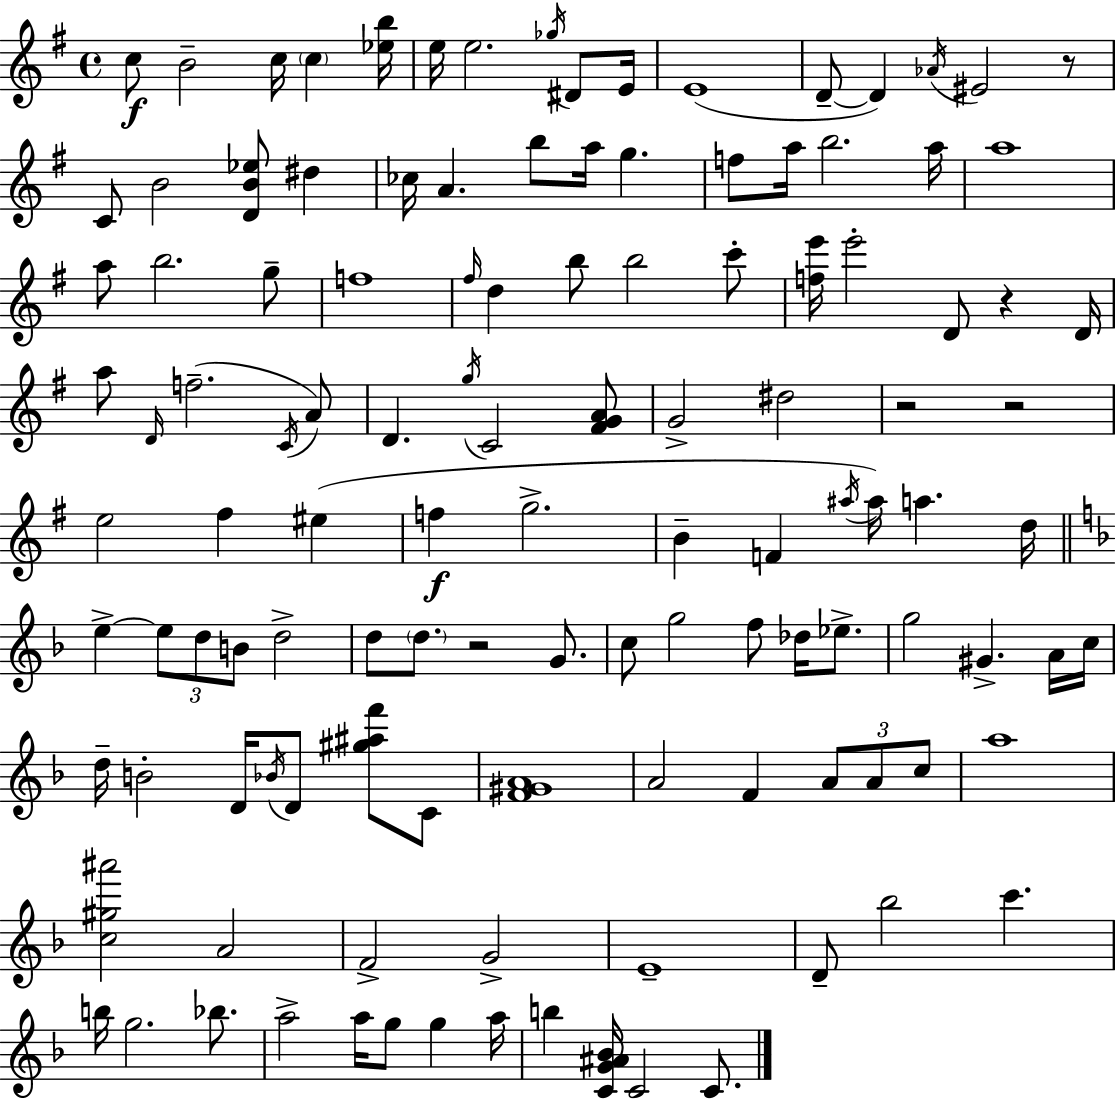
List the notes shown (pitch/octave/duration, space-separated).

C5/e B4/h C5/s C5/q [Eb5,B5]/s E5/s E5/h. {Gb5/s} D#4/e E4/s E4/w D4/e D4/q {Ab4/s} E#4/h R/e C4/e B4/h [D4,B4,Eb5]/e D#5/q Cb5/s A4/q. B5/e A5/s G5/q. F5/e A5/s B5/h. A5/s A5/w A5/e B5/h. G5/e F5/w {F#5/s} D5/q B5/e B5/h C6/e [F5,E6]/s E6/h D4/e R/q D4/s A5/e {D4/s} F5/h. {C4/s} A4/e D4/q. {G5/s} C4/h [F#4,G4,A4]/e G4/h D#5/h R/h R/h E5/h F#5/q E#5/q F5/q G5/h. B4/q F4/q {A#5/s} A#5/s A5/q. D5/s E5/q 3(E5/e D5/e B4/e) D5/h D5/e D5/e. R/h G4/e. C5/e G5/h F5/e Db5/s Eb5/e. G5/h G#4/q. A4/s C5/s D5/s B4/h D4/s {Bb4/s} D4/e [G#5,A#5,F6]/e C4/e [F4,G#4,A4]/w A4/h F4/q 3(A4/e A4/e C5/e) A5/w [C5,G#5,A#6]/h A4/h F4/h G4/h E4/w D4/e Bb5/h C6/q. B5/s G5/h. Bb5/e. A5/h A5/s G5/e G5/q A5/s B5/q [C4,G4,A#4,Bb4]/s C4/h C4/e.